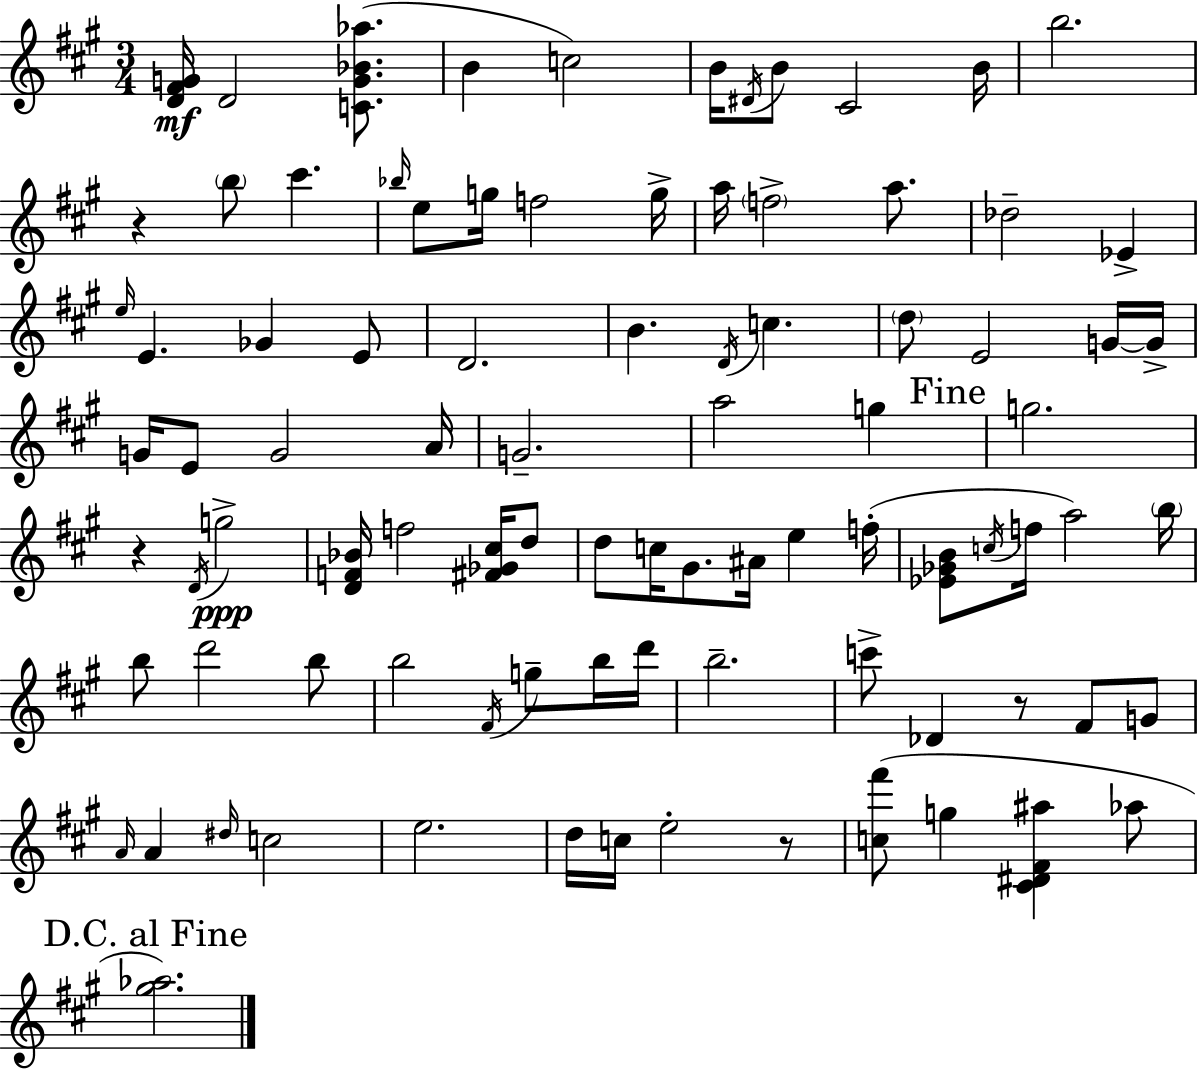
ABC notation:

X:1
T:
M:3/4
L:1/8
K:A
!mf![DF=G]/2 D4 ([=C=G_B_a]3/2 | B2 =c4) | B/2 {/^D/2} B C4 B/2 | b6 |
z2 b c'3 | {_b/2} e =g/2 =f4 !accent!=g/2 | a/2 !accent!=f4 a3/2 | !tenuto!_d4 !accent!_E2 |
{e/2} E3 _G2 E | D6 | B3 {/D/2} =c3 | d E4 =G/2- !accent!=G/2 |
=G/2 E =G4 A/2 | !tenuto!=G6 | a4 =g2 "^Fine"| =g6 |
z2 {/D/2} !ppp!!accent!=g4 | [D=F_B]/2 =f4 [^F_Gc]/2 d | d =c/2 G3/2 ^A/2 e2 (.=f/2 | [_E_GB] {/=c/2} =f/2 a4) b/2 |
b d'4 b | b4 {/F/2} !tenuto!=g b/2 d'/2 | !tenuto!b6 | !accent!=c' _D2 z F =G |
{A/2} A2 {^d/2} =c4 | e6 | d/2 =c/2 .e4 z | ([=cf'] =g2 [^C^DF^a]2 _a |
[g_a]6) "^D.C. al Fine"|]